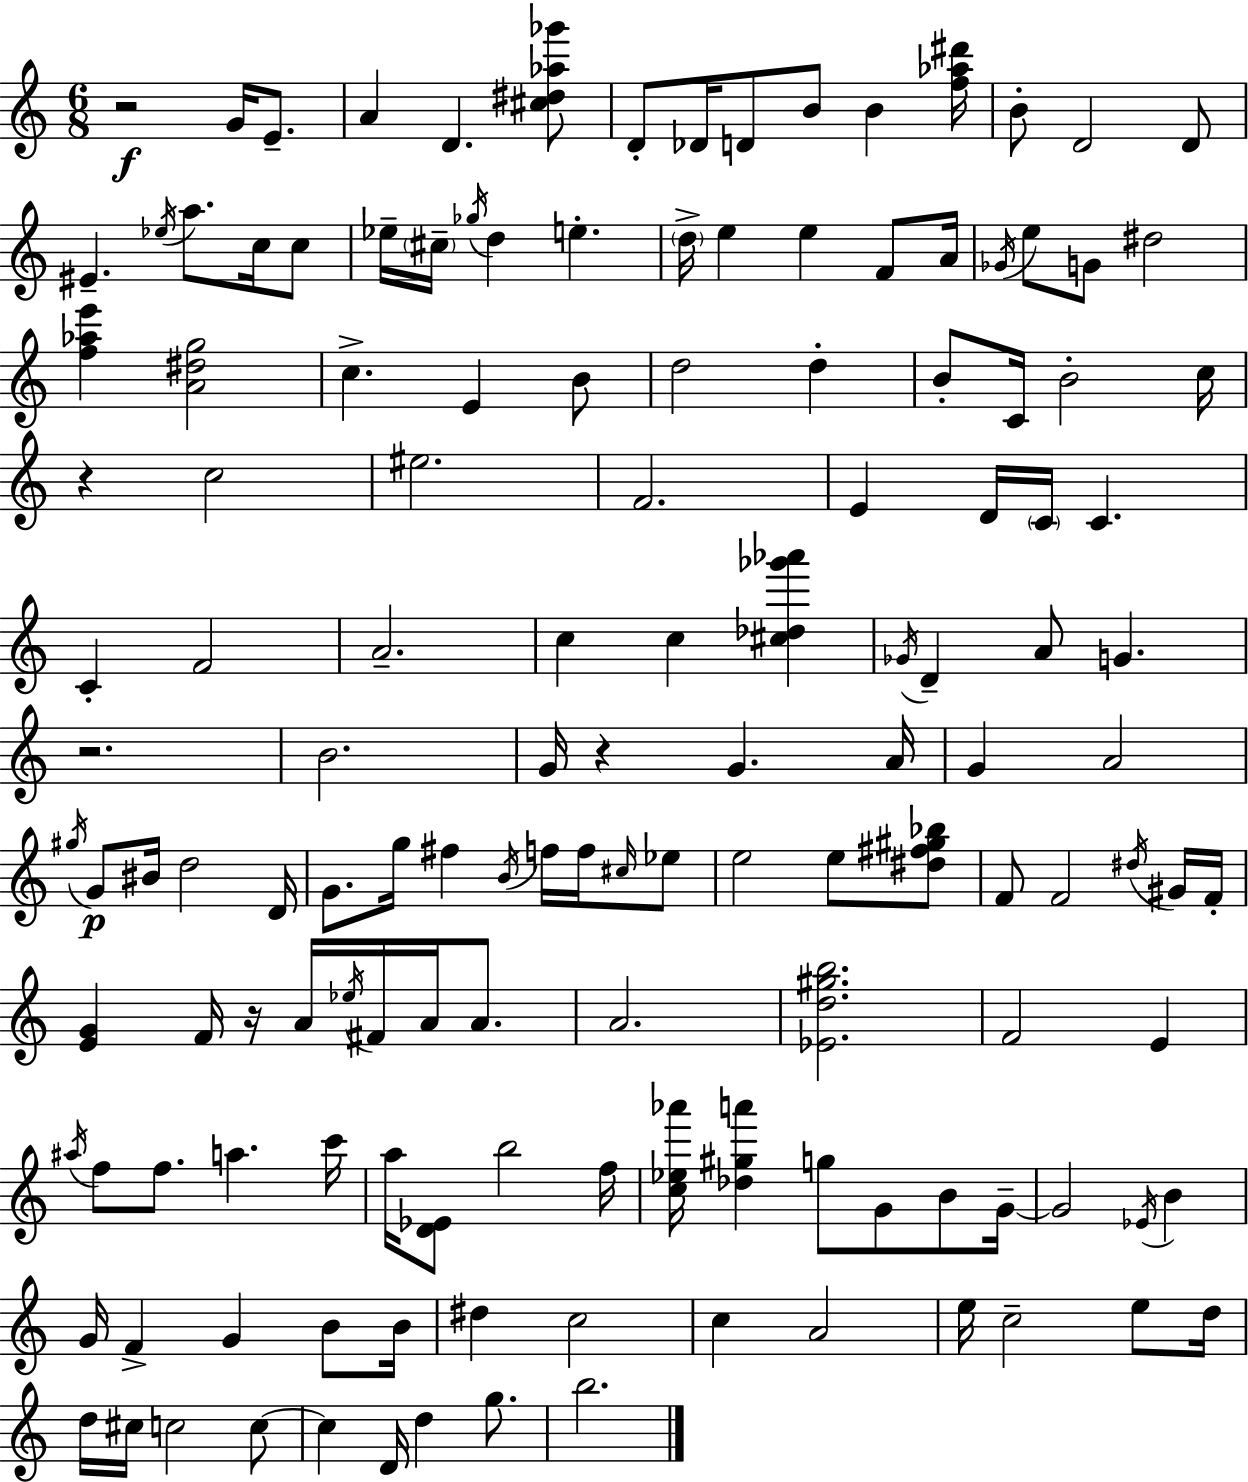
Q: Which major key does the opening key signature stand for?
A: C major